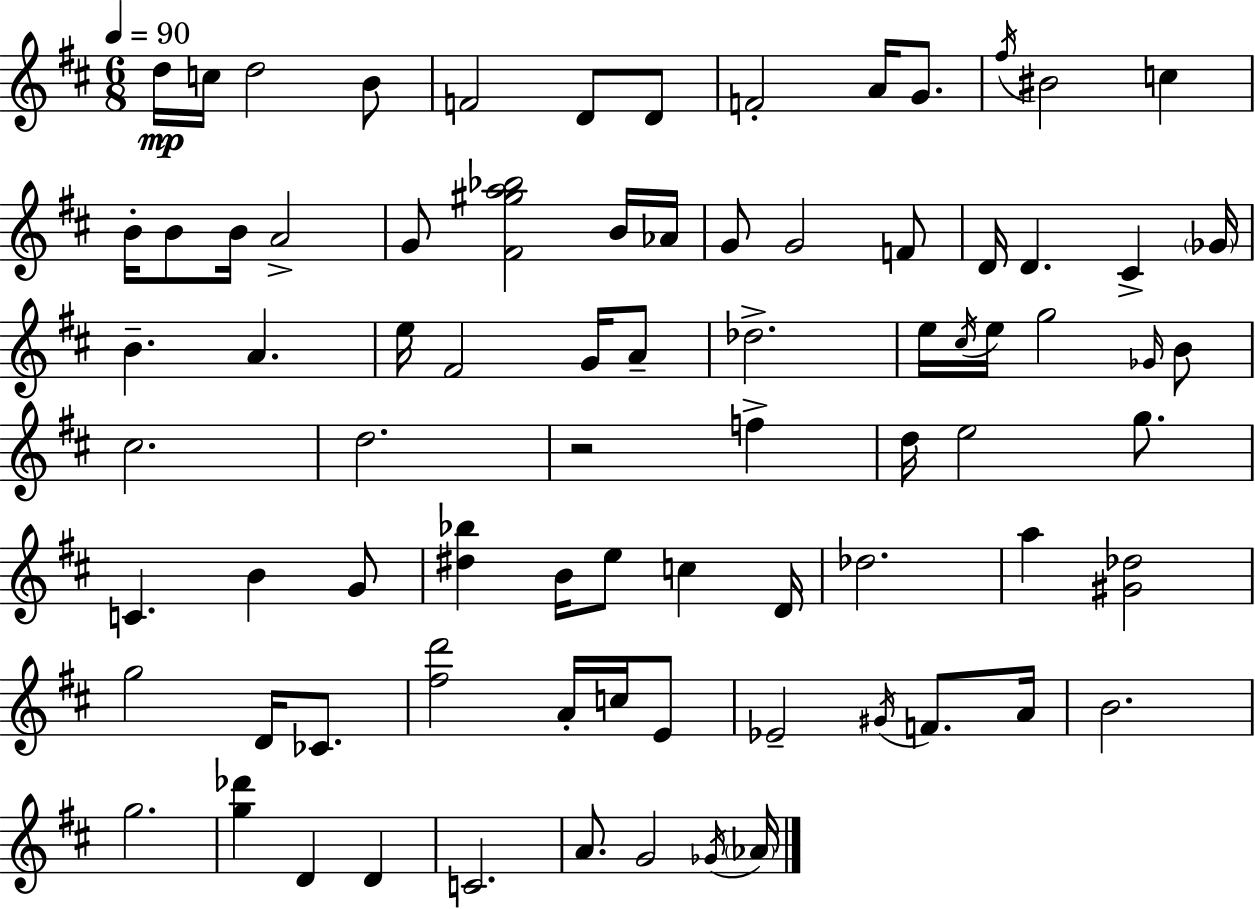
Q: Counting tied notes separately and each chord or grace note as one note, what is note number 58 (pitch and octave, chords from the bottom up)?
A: [G#4,Db5]